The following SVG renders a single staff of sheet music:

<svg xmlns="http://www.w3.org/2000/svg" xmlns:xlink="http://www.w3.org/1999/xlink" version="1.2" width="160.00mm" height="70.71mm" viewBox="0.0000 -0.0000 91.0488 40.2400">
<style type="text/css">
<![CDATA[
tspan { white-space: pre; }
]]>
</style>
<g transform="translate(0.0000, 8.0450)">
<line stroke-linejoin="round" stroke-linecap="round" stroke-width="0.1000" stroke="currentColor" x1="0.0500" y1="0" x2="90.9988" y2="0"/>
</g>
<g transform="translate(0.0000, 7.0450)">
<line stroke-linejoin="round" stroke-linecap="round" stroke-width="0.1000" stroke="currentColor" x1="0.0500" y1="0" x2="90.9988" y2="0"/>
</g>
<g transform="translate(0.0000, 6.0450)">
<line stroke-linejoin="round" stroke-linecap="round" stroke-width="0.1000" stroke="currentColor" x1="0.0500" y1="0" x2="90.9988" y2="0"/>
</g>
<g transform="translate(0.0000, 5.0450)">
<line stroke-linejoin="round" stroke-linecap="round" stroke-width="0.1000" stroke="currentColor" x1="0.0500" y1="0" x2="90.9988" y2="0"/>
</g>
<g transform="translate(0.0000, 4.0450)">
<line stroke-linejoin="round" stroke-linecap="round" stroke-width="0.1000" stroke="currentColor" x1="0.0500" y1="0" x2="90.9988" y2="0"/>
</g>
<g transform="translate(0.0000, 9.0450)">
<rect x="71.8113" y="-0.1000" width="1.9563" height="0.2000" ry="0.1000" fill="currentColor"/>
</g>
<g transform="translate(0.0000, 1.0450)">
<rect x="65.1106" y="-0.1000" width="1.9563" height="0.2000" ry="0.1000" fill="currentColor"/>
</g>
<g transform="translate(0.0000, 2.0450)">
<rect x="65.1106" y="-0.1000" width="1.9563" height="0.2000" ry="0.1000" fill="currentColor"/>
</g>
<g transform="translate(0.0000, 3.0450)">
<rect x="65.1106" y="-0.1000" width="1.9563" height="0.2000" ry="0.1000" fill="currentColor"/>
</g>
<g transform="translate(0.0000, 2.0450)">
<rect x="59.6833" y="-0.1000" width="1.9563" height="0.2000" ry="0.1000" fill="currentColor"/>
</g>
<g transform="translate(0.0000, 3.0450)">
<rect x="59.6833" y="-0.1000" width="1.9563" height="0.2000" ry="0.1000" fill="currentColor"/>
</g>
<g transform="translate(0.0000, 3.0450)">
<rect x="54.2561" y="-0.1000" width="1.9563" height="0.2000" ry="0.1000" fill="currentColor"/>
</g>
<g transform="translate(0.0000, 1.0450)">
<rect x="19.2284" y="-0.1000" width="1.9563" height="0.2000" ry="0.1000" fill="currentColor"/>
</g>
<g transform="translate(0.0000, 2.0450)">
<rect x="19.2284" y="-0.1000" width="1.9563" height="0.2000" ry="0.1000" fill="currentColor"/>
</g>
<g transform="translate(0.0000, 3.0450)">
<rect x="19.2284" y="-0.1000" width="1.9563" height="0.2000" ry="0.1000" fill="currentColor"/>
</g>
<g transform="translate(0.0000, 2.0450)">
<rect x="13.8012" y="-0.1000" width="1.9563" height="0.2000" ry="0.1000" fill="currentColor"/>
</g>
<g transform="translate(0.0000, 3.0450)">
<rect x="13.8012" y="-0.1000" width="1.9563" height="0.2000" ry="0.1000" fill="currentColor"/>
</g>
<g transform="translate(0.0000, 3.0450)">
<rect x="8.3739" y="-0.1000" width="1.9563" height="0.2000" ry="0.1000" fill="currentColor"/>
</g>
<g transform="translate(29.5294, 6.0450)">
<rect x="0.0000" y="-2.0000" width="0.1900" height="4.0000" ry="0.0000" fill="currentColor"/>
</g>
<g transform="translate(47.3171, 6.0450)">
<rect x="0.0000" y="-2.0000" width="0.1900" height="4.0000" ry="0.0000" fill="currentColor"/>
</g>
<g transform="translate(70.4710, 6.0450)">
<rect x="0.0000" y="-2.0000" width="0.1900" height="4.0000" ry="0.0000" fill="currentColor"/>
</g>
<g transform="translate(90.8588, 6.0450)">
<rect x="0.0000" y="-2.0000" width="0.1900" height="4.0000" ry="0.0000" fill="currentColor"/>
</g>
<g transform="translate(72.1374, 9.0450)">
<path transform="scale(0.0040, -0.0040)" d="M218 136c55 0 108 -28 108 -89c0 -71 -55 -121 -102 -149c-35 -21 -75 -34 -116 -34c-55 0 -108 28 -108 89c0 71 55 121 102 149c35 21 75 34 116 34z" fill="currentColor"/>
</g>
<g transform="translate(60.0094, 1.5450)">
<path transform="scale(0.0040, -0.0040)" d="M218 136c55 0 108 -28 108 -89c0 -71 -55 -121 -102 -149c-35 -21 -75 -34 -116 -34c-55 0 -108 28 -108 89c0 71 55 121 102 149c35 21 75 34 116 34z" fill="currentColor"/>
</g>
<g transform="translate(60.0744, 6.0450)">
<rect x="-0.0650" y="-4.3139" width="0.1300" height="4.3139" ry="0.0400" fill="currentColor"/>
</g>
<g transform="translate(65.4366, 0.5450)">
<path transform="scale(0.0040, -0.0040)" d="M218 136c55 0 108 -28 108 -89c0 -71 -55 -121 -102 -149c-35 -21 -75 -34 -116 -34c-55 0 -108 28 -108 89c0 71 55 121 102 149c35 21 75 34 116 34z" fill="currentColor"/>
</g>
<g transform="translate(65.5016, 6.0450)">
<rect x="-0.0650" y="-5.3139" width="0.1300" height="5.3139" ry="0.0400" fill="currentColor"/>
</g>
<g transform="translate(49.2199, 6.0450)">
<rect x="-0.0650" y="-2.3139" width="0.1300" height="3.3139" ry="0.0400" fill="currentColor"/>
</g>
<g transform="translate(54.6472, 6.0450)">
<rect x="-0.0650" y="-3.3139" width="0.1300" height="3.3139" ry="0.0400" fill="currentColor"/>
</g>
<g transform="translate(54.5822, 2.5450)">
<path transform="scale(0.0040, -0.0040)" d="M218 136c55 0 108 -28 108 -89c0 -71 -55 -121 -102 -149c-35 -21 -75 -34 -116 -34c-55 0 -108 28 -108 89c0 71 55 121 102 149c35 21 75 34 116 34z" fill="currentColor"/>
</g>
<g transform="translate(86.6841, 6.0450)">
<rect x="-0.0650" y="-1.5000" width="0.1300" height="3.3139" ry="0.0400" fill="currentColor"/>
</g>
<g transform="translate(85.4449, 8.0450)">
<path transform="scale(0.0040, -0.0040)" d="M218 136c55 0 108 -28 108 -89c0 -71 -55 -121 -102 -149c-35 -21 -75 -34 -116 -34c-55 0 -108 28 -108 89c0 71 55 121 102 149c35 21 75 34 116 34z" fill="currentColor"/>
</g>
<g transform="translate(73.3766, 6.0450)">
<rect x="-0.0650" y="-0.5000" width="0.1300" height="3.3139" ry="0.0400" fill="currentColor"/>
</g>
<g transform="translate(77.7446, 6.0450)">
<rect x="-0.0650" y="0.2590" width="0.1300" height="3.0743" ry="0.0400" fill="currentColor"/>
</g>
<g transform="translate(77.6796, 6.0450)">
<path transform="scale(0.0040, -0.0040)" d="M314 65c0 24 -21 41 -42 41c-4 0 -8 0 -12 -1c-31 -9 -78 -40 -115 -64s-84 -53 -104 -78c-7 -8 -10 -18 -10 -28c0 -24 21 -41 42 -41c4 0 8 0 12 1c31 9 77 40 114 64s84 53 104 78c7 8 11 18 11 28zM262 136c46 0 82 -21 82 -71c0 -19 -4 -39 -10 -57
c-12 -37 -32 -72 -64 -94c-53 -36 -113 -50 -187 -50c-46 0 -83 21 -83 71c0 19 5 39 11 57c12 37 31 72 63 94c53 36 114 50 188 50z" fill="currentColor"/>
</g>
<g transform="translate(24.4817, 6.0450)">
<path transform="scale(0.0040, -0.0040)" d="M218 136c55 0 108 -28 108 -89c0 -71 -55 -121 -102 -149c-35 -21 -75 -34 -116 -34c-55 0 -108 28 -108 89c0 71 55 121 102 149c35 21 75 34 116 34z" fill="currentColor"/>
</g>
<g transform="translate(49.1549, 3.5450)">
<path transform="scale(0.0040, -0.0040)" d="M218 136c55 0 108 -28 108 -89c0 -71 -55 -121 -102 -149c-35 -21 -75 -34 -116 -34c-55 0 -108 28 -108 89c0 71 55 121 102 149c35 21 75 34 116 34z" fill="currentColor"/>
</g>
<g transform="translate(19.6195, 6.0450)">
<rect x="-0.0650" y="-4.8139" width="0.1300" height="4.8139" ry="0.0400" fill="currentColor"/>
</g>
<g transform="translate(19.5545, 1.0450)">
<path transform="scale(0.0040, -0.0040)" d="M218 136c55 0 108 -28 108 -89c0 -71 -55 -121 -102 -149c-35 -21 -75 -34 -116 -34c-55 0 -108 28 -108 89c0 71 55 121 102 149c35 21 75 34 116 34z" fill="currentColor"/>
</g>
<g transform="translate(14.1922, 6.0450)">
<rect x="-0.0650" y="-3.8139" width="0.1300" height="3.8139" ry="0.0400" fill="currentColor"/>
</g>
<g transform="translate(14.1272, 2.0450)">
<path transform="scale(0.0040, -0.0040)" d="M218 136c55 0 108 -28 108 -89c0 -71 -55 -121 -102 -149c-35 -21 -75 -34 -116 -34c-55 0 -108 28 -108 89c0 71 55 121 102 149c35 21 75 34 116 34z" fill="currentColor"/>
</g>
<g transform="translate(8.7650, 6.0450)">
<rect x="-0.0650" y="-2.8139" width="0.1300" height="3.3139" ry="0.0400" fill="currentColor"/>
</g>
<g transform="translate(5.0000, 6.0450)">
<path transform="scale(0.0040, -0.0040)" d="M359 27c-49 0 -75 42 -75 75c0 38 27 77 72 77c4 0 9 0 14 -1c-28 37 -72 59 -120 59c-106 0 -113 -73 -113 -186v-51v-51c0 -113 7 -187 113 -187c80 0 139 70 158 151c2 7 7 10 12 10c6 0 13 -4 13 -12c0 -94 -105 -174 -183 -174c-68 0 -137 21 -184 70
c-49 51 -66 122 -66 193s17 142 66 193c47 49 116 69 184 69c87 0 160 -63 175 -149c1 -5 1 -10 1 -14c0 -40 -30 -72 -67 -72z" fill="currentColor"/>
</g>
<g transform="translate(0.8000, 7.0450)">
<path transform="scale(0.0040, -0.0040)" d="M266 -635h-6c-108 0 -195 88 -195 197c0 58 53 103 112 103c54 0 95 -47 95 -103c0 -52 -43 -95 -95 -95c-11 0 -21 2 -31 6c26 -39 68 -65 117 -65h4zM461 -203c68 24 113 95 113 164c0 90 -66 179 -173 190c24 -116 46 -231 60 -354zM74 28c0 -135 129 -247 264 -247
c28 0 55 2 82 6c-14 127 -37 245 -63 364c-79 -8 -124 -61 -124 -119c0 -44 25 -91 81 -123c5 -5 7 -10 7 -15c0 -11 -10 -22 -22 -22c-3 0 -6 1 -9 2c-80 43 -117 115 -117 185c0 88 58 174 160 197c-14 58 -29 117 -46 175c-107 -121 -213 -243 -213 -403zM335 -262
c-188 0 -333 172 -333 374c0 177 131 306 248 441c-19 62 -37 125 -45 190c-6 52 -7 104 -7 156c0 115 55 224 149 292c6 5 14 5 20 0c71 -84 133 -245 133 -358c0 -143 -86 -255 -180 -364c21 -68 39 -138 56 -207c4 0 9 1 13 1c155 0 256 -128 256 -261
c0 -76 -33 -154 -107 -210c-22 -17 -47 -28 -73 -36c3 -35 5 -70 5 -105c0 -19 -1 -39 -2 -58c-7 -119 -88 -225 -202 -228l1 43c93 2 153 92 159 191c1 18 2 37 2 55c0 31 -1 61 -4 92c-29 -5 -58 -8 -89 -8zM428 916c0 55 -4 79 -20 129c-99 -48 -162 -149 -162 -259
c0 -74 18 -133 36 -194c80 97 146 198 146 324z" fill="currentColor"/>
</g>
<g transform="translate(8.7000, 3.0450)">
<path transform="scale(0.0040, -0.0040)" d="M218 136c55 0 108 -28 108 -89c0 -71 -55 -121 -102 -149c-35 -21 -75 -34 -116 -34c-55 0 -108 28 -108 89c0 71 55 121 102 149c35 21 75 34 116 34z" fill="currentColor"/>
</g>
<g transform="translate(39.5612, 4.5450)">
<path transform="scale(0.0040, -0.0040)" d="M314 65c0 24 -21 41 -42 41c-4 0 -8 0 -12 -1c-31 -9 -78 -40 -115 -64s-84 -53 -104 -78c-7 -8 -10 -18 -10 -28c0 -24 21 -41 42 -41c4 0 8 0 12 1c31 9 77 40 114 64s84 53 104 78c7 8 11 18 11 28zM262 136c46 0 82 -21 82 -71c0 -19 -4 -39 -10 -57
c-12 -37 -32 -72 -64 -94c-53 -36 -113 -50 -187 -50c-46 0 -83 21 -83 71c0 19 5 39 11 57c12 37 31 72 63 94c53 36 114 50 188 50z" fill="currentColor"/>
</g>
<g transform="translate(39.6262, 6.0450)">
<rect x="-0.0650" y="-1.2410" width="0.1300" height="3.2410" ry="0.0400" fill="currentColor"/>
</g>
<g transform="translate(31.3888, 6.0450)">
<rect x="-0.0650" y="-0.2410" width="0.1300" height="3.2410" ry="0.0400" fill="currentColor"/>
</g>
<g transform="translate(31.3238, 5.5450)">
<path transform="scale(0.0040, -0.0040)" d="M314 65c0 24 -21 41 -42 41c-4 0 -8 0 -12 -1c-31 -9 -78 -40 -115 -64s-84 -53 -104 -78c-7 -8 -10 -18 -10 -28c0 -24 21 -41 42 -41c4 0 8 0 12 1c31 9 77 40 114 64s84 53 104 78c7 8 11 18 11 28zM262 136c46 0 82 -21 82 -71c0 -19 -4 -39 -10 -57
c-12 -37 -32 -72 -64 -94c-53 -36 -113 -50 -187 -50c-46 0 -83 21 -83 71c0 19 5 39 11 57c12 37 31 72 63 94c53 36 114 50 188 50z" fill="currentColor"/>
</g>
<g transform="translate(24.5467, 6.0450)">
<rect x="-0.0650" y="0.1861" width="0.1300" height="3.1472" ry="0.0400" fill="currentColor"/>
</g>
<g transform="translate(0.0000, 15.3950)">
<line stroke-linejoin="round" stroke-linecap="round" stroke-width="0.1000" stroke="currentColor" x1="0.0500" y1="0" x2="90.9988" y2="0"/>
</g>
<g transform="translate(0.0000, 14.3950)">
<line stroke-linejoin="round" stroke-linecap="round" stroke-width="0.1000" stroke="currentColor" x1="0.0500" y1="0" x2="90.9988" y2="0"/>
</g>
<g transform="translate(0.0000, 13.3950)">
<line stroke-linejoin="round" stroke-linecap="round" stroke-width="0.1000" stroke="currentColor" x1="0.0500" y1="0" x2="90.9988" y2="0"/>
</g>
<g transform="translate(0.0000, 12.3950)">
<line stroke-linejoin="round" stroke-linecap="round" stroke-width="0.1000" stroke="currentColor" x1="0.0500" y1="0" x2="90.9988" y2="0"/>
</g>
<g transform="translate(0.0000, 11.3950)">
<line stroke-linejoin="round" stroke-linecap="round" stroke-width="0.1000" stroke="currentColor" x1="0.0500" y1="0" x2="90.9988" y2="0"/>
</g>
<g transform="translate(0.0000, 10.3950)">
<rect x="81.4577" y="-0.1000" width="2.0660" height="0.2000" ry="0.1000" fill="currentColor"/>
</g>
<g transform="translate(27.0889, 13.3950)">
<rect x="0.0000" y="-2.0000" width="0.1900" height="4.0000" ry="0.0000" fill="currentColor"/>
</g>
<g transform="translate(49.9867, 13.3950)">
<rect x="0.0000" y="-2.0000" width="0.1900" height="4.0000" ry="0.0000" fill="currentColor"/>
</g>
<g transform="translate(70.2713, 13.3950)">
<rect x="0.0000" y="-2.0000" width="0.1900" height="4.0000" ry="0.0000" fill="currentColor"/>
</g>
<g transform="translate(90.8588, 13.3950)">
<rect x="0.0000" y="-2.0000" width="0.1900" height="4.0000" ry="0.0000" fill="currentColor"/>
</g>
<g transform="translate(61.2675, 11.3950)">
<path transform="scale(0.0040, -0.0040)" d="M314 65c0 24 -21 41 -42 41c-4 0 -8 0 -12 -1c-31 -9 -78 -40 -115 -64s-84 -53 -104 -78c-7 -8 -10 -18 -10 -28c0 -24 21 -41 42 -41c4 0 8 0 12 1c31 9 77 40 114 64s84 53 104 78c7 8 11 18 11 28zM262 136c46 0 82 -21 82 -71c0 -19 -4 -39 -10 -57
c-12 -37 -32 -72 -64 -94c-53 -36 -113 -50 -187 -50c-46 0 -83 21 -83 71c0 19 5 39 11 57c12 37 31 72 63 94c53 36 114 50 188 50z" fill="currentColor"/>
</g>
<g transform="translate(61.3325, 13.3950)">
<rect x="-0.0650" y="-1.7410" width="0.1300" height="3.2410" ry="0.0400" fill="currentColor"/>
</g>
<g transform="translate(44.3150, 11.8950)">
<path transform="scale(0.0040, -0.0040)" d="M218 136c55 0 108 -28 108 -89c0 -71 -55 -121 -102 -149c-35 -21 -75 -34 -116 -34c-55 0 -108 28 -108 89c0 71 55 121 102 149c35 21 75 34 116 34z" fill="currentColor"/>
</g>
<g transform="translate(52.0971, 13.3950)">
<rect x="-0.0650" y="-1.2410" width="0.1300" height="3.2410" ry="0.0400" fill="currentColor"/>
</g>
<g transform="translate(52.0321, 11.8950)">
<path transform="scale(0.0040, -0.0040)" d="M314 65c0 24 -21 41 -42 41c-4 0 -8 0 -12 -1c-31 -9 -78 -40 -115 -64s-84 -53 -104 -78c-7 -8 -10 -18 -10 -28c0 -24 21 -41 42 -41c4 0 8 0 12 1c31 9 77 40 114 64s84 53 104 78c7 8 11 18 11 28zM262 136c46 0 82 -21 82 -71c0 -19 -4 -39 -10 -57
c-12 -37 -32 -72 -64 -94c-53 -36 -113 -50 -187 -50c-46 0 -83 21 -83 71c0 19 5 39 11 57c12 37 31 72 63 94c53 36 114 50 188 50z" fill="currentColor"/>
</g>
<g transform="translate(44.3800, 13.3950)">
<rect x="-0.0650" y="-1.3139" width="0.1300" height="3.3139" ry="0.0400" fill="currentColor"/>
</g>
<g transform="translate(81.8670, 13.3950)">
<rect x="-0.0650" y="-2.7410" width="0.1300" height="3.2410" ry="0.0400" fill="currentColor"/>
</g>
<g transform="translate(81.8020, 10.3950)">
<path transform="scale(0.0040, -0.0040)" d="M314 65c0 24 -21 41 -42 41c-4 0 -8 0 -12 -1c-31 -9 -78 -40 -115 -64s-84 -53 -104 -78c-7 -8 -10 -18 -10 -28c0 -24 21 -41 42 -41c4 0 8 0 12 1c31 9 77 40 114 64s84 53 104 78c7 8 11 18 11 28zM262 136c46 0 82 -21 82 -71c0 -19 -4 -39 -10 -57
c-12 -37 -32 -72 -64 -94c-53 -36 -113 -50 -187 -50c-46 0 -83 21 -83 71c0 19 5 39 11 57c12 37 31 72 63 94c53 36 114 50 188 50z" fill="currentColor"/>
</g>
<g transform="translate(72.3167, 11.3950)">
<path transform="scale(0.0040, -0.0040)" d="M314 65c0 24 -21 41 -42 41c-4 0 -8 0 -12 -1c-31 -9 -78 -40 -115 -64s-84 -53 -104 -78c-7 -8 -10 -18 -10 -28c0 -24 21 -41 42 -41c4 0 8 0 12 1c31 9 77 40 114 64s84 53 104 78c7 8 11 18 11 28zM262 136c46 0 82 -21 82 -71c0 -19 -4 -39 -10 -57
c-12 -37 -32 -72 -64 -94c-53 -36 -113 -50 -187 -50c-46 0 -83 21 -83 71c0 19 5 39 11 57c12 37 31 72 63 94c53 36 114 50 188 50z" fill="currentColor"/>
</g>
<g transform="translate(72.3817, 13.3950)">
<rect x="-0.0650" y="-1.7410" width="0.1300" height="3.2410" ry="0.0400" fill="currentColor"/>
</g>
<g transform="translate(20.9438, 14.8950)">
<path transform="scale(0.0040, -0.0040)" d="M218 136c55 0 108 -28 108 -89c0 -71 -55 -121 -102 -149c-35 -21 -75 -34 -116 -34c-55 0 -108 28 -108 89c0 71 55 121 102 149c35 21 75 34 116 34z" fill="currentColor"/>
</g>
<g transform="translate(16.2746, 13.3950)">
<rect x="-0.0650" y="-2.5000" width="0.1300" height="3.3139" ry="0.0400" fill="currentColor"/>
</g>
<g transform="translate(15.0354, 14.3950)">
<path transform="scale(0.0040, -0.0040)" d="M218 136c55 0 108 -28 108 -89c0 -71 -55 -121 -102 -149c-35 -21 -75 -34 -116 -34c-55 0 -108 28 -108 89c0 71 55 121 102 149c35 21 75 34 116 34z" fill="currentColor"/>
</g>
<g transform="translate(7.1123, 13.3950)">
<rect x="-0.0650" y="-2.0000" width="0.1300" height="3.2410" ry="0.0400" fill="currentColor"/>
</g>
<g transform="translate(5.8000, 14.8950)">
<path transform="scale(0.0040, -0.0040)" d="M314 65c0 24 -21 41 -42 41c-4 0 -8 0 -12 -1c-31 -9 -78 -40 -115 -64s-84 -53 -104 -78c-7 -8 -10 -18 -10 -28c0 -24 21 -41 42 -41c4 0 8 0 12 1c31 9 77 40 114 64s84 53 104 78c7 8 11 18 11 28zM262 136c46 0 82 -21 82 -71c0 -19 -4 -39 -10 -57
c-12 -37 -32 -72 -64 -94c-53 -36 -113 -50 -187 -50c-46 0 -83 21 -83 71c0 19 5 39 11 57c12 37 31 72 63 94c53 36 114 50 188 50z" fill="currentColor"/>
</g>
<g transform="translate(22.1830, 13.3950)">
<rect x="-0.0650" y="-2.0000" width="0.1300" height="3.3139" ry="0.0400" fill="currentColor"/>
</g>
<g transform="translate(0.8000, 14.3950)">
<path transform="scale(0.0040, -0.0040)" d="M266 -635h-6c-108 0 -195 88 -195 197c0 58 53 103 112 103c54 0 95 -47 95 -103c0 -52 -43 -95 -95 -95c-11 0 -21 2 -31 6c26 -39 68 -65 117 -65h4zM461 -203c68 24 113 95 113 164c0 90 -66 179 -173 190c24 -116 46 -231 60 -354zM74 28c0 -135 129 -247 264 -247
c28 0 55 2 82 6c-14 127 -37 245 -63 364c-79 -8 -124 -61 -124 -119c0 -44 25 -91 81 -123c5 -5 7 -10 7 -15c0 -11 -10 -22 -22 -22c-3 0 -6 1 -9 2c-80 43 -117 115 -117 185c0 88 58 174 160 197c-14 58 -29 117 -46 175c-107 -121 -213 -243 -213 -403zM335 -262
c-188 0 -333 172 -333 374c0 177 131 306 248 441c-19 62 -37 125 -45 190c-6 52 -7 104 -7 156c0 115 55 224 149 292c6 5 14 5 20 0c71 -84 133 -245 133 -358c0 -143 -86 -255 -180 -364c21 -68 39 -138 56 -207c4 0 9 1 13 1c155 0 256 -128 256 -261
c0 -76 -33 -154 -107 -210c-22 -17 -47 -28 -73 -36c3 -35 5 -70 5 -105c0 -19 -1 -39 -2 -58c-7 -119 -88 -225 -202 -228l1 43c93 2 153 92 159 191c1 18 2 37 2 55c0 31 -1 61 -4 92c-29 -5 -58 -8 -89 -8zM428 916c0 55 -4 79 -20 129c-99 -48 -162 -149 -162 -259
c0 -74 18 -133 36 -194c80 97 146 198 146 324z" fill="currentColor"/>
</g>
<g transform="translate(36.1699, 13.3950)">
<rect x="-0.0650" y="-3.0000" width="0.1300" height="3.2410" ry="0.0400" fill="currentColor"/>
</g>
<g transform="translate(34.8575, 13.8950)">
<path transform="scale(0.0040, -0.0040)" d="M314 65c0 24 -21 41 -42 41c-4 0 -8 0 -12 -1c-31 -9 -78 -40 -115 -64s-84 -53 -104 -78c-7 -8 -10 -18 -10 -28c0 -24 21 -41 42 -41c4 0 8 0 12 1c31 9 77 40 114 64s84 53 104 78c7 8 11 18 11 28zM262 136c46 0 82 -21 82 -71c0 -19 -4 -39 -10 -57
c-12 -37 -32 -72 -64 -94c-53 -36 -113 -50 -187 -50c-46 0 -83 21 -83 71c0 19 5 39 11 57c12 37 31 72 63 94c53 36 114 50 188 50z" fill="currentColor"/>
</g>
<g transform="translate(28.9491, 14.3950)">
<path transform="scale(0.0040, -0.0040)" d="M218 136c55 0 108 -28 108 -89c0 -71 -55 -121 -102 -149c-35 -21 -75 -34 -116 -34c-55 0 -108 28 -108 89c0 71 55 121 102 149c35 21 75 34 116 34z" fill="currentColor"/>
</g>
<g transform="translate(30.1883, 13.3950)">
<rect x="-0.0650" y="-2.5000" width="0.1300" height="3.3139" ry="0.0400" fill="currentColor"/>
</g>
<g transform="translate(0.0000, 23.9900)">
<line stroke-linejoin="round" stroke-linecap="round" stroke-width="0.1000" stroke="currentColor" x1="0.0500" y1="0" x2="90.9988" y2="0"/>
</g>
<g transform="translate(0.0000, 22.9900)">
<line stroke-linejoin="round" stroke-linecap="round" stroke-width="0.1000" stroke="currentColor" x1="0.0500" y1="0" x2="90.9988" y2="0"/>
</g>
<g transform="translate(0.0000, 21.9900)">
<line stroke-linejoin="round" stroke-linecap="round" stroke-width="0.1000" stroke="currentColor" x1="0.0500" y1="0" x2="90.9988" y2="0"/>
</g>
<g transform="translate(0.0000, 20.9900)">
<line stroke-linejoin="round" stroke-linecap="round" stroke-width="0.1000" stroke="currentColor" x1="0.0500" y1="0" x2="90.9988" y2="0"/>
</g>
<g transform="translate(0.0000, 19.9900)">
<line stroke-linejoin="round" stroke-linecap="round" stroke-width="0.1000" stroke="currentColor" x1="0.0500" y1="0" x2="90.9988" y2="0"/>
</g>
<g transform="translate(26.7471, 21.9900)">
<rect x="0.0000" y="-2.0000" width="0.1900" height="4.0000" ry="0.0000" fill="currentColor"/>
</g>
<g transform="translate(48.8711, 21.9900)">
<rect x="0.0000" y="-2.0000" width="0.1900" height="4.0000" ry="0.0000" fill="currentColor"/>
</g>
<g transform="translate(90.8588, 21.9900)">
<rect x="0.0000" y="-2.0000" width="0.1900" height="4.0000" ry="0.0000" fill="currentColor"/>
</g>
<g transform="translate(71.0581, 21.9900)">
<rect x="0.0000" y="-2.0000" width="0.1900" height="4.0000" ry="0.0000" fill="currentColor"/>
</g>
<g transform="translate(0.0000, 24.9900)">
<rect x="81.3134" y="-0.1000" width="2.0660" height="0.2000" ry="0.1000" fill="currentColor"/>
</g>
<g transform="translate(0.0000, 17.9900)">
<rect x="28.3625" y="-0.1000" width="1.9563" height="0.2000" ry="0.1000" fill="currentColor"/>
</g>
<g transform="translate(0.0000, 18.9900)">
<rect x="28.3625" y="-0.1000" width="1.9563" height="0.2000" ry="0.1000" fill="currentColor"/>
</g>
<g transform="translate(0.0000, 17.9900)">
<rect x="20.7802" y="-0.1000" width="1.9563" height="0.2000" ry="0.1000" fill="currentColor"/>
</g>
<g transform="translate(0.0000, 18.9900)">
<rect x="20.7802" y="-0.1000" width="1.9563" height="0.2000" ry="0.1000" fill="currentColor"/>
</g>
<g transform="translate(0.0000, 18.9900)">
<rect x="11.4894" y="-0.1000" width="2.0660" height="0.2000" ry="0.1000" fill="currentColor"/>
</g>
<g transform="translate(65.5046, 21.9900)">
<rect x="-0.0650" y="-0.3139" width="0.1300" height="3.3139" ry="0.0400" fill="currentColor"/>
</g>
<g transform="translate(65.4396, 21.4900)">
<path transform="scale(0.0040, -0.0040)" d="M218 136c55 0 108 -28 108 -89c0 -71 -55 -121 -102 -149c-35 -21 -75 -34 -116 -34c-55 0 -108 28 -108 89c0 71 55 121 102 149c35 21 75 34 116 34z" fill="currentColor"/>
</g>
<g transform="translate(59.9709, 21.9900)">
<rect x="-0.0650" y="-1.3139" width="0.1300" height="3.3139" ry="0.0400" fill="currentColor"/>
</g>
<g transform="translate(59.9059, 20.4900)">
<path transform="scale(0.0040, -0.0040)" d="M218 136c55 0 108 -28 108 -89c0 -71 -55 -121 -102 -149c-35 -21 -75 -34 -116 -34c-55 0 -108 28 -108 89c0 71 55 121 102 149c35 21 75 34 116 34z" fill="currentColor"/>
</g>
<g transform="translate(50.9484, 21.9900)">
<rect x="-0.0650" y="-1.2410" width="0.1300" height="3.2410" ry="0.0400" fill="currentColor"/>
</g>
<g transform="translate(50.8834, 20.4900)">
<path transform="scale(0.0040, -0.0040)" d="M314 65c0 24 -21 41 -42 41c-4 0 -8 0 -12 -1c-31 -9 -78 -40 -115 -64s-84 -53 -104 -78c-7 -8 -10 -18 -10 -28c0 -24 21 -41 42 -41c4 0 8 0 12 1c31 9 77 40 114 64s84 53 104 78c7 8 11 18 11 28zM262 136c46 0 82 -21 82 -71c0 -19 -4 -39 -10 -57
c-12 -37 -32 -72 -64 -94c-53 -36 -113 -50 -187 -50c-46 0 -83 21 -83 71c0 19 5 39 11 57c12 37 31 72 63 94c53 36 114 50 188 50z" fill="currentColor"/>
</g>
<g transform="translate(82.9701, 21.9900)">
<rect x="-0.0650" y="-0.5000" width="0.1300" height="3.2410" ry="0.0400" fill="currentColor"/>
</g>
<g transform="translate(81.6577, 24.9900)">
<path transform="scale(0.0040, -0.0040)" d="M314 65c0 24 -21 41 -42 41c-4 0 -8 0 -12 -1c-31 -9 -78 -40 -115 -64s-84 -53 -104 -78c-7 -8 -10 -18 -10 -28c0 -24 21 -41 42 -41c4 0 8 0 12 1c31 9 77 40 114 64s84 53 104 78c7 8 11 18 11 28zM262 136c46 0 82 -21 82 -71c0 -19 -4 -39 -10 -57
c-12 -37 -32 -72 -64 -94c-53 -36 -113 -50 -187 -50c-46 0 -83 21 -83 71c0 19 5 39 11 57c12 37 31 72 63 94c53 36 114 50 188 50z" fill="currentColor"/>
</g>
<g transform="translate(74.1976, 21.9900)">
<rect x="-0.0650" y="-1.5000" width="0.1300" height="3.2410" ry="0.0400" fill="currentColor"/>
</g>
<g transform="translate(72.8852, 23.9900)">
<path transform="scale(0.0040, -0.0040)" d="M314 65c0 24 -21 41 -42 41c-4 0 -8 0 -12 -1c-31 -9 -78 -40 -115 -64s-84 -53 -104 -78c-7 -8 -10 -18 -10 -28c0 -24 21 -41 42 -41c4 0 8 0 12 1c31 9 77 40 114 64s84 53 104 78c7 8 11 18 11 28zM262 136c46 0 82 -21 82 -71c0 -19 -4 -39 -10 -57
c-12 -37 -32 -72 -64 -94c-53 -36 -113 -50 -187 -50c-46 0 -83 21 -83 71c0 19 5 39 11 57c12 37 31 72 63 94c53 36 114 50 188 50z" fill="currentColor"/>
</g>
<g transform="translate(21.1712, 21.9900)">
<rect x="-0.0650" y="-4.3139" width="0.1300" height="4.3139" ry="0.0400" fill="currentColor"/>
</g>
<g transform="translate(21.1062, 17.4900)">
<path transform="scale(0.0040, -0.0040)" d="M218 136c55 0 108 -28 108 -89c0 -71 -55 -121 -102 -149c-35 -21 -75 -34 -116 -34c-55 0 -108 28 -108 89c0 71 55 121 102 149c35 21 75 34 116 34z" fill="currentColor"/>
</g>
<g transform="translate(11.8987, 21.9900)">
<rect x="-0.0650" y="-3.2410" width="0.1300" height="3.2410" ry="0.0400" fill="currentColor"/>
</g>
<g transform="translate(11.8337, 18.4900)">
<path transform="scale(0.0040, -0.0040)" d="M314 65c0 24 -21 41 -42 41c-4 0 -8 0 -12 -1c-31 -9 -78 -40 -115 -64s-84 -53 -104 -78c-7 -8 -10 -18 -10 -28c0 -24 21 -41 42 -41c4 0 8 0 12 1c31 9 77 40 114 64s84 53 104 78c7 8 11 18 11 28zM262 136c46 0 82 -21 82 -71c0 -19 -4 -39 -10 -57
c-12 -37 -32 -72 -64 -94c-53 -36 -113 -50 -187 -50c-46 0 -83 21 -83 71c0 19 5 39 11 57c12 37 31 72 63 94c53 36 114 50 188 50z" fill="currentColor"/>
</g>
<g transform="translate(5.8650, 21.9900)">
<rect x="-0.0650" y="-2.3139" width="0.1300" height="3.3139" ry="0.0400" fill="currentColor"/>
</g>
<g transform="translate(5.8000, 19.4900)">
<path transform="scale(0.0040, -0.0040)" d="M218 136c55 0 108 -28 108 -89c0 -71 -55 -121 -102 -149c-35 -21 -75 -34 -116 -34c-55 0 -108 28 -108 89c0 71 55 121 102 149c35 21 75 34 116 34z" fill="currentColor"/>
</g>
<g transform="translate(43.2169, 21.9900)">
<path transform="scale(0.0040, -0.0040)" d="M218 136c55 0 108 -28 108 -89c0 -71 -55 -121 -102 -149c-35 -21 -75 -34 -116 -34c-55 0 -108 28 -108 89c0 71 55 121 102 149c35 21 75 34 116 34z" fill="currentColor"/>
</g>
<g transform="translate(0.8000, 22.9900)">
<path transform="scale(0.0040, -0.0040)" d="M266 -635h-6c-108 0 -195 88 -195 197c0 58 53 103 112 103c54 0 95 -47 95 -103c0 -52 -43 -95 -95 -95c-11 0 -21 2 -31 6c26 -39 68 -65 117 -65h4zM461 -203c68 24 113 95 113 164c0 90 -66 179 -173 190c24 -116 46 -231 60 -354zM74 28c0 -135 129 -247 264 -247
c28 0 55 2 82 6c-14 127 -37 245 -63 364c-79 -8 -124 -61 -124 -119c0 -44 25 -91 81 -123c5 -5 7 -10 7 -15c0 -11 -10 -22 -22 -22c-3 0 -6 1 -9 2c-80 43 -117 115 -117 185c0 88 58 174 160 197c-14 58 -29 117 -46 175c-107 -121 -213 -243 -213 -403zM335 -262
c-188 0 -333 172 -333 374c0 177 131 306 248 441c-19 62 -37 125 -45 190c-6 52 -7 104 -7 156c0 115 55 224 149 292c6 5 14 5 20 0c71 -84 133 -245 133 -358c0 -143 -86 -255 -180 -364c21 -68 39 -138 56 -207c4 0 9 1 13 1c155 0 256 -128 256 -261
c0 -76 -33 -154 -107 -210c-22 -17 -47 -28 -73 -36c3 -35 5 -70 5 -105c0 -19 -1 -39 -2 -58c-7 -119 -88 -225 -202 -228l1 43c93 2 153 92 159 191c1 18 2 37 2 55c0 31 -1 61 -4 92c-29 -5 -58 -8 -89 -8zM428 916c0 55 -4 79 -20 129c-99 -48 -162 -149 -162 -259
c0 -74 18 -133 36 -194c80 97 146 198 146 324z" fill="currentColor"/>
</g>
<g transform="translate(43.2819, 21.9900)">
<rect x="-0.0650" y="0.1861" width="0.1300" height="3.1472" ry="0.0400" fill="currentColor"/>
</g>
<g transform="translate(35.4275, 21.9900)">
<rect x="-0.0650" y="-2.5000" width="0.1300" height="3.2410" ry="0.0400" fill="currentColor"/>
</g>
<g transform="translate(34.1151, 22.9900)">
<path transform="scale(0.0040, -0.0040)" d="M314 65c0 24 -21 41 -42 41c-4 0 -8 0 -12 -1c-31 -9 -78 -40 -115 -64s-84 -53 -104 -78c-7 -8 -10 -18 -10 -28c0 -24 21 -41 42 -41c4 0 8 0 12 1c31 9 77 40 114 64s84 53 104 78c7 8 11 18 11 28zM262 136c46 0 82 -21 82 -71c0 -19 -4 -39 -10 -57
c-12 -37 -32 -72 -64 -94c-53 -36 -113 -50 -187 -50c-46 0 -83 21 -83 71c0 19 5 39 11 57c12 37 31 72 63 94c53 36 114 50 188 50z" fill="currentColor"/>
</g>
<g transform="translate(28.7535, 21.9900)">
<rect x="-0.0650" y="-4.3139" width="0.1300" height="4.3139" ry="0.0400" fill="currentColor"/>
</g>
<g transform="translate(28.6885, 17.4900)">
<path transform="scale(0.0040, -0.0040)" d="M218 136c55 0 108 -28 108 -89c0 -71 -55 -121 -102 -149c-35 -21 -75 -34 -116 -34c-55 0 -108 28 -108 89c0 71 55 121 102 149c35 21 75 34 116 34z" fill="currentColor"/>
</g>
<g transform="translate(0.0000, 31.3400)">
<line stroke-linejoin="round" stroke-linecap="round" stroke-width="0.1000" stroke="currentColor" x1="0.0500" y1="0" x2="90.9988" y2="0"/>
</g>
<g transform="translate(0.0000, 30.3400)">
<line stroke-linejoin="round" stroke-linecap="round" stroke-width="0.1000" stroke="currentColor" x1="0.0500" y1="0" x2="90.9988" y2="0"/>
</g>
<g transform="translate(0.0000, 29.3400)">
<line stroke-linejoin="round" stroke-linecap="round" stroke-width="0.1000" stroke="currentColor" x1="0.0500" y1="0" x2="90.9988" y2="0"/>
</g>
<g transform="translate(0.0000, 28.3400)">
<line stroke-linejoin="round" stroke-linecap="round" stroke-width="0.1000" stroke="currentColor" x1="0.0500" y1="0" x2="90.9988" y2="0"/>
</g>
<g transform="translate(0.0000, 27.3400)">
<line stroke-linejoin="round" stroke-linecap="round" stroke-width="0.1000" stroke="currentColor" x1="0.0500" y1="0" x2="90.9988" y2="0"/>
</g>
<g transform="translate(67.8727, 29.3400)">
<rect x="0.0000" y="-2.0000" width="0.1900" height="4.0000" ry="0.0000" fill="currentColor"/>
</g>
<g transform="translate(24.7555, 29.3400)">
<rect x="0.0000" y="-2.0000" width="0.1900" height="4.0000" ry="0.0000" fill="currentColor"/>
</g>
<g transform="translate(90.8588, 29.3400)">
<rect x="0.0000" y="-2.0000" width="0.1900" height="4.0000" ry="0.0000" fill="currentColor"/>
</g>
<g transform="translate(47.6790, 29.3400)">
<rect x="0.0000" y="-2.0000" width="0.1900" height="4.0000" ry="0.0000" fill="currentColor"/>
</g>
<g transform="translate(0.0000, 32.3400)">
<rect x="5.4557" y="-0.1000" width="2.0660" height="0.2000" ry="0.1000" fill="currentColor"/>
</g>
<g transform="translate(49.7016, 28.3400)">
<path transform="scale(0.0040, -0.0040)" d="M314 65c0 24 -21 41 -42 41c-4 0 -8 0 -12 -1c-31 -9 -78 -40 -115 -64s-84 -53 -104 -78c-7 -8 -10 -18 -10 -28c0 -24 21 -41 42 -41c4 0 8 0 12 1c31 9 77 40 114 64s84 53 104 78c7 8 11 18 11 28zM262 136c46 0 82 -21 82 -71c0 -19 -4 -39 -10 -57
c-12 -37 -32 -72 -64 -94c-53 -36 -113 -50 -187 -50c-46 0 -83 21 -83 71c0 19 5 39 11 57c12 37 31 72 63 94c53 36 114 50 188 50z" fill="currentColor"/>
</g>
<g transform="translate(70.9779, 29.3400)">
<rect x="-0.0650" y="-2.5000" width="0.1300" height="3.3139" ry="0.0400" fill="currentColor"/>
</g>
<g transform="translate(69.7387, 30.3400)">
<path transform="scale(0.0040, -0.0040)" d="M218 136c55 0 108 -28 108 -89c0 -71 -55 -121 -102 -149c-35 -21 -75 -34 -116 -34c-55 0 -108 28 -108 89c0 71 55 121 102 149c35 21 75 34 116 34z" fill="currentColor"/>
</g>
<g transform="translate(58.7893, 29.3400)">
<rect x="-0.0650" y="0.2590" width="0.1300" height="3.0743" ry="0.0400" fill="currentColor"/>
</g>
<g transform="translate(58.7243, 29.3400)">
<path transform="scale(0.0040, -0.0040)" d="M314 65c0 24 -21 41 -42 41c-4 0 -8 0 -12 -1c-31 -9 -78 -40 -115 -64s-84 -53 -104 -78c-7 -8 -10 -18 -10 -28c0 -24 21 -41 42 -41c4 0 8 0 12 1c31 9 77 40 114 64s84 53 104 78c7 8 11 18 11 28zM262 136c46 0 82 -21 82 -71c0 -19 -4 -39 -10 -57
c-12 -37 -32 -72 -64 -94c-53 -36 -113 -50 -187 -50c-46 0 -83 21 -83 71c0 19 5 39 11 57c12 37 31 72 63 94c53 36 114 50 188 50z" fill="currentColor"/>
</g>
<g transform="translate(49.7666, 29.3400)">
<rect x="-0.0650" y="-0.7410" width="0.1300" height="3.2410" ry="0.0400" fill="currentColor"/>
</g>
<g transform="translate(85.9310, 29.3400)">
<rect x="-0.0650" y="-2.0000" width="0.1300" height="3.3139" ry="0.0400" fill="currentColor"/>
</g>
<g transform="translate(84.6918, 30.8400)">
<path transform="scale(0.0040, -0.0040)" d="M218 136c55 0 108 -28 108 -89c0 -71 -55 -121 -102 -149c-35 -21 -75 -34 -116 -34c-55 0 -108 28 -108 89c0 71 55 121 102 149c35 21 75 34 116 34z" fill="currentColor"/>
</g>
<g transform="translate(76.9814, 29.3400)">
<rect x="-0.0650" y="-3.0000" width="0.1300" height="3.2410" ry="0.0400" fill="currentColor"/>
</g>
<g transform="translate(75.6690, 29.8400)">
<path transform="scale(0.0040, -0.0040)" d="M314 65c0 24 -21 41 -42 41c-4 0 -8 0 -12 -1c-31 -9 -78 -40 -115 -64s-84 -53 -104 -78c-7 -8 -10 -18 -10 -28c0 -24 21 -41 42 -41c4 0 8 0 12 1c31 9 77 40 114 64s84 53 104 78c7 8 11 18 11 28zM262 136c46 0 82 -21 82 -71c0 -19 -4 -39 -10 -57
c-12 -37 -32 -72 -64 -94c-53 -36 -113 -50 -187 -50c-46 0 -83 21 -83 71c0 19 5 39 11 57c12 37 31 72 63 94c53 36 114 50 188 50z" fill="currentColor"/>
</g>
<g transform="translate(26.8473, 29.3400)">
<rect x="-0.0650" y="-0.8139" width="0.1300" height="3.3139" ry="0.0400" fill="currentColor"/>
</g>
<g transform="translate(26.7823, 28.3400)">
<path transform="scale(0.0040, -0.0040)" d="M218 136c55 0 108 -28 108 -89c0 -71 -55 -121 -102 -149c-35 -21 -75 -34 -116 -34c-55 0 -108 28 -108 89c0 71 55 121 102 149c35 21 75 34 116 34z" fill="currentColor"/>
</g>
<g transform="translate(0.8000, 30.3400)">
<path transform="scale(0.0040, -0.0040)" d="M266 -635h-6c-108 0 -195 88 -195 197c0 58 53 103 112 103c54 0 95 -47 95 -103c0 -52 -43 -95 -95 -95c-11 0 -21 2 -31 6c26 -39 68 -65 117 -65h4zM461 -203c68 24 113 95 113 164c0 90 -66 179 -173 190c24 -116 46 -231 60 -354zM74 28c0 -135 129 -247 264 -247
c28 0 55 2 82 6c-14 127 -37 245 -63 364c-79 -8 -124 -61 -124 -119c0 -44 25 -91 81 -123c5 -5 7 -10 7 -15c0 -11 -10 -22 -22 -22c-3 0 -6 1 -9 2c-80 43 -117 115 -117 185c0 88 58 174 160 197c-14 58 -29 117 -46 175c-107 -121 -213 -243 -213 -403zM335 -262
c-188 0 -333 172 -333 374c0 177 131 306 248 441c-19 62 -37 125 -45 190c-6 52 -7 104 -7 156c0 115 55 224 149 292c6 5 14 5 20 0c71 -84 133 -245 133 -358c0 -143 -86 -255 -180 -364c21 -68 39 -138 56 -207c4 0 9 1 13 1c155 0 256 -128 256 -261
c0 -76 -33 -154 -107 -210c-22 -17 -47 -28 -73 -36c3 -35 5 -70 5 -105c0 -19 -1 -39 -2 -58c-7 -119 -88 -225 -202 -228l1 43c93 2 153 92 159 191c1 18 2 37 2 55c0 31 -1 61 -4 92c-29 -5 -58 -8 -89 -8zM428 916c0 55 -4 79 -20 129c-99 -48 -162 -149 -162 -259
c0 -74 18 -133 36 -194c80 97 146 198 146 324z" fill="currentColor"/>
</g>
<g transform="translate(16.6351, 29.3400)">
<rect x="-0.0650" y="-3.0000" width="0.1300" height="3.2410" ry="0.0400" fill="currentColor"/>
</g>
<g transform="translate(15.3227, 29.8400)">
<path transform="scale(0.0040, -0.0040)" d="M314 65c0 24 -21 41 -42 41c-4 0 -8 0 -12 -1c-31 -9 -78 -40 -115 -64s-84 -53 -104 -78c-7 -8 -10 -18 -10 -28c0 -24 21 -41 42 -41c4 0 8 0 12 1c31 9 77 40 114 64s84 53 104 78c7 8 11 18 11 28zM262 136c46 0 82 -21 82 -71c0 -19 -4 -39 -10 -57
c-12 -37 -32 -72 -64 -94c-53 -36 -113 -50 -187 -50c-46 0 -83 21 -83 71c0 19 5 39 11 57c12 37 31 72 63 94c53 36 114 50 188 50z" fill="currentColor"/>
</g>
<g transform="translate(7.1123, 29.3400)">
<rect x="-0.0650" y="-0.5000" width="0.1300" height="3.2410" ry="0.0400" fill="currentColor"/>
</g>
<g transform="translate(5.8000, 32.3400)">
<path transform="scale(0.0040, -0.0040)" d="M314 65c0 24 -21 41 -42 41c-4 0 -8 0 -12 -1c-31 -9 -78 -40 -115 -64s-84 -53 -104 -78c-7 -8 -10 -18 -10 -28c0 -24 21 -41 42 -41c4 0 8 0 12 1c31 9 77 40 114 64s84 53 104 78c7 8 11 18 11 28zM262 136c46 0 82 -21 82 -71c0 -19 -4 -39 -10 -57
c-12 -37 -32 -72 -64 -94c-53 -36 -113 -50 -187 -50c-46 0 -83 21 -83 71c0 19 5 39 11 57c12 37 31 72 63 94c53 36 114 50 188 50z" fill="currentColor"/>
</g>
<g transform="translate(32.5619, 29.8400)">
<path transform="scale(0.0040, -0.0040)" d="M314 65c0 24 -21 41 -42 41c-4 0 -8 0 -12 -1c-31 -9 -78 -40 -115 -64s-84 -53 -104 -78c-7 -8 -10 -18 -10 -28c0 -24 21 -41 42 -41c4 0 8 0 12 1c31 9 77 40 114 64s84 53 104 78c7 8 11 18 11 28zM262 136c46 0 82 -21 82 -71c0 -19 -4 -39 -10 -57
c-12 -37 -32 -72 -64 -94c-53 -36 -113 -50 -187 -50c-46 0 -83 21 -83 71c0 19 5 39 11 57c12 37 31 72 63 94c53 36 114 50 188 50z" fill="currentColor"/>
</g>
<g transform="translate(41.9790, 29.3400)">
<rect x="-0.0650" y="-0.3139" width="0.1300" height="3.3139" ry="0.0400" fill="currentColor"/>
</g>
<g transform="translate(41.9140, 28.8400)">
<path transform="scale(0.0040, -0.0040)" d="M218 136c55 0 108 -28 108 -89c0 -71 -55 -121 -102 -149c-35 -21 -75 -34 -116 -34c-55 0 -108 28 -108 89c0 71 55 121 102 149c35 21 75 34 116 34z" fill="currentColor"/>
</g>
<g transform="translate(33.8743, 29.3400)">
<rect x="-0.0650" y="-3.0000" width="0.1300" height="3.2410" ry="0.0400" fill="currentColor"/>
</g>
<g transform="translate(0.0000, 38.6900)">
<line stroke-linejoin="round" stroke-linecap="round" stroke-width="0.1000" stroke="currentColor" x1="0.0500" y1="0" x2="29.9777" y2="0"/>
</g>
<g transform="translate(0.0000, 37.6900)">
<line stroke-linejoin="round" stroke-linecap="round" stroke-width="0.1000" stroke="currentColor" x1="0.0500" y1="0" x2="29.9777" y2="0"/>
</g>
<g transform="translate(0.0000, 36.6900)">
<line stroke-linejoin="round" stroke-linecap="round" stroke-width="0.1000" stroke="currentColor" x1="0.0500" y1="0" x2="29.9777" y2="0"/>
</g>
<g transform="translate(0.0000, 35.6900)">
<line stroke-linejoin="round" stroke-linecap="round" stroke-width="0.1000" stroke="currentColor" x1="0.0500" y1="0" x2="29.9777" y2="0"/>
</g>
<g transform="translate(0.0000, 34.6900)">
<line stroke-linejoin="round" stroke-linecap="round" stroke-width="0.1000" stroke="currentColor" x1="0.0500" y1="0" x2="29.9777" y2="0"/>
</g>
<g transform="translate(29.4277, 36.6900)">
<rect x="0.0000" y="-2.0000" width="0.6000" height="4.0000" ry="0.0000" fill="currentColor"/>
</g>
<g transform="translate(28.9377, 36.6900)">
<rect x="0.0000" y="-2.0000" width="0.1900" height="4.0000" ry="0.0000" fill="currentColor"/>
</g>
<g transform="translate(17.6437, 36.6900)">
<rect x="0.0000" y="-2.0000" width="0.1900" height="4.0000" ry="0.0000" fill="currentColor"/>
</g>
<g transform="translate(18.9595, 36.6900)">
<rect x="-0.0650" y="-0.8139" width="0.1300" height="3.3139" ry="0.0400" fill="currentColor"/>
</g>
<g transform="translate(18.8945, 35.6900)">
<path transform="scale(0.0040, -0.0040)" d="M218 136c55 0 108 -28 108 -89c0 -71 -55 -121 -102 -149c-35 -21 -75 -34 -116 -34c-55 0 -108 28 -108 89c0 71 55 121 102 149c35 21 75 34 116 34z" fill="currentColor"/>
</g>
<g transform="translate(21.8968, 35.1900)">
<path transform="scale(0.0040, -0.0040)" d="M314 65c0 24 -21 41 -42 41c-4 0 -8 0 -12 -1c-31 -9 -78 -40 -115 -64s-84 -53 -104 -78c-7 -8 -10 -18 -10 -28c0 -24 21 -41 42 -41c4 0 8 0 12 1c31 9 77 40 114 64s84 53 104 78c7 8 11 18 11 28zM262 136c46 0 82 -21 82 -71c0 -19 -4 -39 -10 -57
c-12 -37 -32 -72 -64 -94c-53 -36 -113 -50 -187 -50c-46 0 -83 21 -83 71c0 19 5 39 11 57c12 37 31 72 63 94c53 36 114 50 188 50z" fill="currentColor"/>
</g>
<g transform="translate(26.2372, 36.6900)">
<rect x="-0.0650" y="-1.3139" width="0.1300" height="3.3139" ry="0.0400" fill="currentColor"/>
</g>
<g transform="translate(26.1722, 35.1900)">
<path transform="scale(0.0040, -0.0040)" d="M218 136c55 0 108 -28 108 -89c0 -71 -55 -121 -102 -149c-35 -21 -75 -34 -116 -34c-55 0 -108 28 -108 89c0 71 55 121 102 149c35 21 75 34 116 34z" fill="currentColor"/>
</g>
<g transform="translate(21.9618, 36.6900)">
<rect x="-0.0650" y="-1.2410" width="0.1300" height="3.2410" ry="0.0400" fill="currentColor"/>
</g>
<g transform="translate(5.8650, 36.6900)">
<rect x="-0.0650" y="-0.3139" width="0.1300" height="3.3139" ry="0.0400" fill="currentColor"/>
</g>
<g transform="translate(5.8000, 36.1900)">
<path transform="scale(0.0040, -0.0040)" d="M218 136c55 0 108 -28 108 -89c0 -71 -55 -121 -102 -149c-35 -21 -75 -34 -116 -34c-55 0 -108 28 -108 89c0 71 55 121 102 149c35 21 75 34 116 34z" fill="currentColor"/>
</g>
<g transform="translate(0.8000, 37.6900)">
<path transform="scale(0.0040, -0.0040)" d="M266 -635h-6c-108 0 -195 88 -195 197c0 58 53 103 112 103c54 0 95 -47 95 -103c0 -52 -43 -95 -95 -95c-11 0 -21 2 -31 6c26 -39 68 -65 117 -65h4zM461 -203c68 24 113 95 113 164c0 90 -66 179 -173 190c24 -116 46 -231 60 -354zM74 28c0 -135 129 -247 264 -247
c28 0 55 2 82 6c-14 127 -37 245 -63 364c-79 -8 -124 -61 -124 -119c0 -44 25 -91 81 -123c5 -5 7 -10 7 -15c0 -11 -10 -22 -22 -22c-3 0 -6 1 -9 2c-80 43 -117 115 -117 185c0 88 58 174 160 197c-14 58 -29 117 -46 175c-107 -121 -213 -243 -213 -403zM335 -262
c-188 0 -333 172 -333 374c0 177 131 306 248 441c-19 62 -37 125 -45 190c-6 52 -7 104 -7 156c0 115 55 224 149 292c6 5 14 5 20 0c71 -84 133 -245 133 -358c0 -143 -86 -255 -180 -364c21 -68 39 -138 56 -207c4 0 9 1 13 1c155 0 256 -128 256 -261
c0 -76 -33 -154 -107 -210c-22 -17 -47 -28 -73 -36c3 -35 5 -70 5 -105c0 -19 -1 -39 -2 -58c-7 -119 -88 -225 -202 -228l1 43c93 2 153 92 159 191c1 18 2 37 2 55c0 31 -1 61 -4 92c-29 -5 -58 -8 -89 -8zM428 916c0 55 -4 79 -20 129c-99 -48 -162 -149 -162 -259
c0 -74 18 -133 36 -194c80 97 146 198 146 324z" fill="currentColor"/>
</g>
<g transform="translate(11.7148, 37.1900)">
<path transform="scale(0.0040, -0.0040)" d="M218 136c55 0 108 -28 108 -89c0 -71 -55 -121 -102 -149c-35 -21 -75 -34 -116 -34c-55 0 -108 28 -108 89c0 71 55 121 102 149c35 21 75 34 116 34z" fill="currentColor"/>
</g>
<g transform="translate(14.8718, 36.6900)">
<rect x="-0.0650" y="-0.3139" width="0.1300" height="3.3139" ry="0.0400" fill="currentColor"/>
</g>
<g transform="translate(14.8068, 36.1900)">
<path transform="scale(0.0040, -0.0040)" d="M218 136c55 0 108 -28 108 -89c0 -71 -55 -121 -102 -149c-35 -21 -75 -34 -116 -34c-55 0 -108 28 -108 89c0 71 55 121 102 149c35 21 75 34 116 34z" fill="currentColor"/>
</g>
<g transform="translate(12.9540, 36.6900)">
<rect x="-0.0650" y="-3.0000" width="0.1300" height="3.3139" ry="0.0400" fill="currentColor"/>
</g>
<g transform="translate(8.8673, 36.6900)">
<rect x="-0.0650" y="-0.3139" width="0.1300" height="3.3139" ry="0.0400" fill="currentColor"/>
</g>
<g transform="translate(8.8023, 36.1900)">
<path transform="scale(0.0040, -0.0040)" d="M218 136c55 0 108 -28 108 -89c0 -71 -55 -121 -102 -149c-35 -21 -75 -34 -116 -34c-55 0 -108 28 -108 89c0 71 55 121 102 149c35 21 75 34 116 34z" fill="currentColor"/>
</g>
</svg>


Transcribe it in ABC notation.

X:1
T:
M:C
L:1/8
K:C
a2 c'2 e'2 B2 | c4 e4 | g2 b2 d'2 f'2 | C2 B4 E2 |
F4 G2 F2 | G2 A4 e2 | e4 f4 | f4 a4 |
g2 b4 d'2 | d'2 G4 B2 | e4 e2 c2 | E4 C4 |
C4 A4 | d2 A4 c2 | d4 B4 | G2 A4 F2 |
c2 c2 A2 c2 | d2 e4 e2 |]